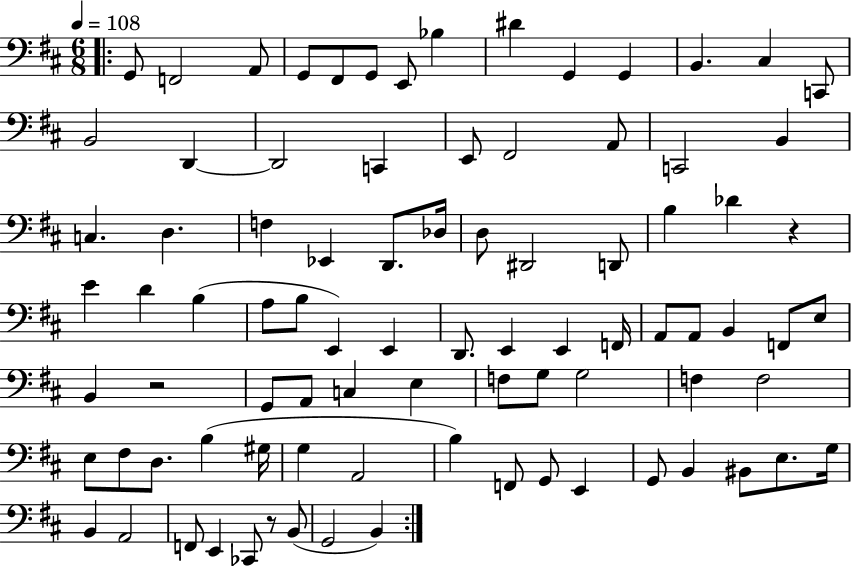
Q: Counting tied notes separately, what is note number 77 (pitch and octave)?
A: B2